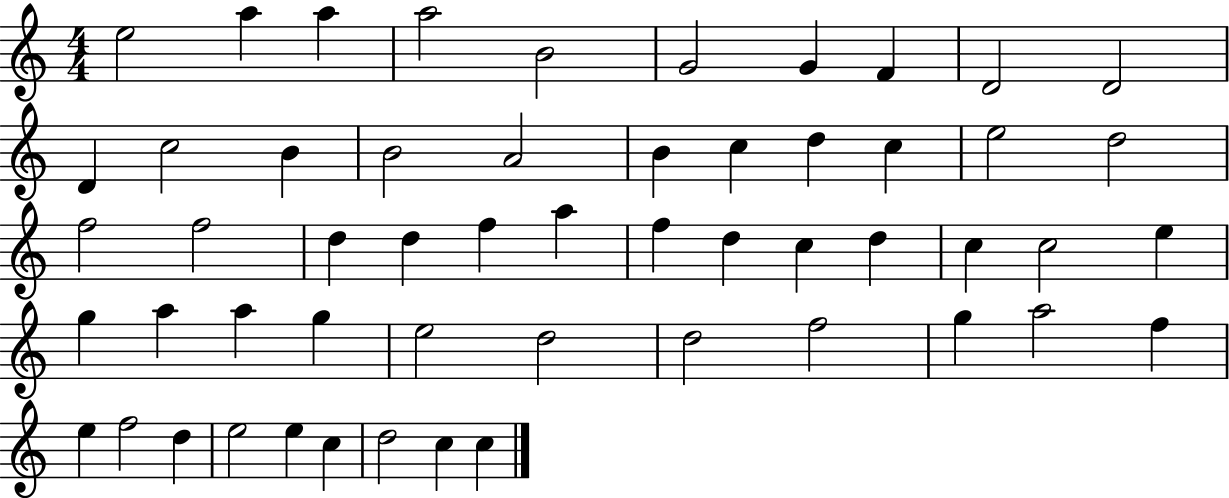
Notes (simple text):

E5/h A5/q A5/q A5/h B4/h G4/h G4/q F4/q D4/h D4/h D4/q C5/h B4/q B4/h A4/h B4/q C5/q D5/q C5/q E5/h D5/h F5/h F5/h D5/q D5/q F5/q A5/q F5/q D5/q C5/q D5/q C5/q C5/h E5/q G5/q A5/q A5/q G5/q E5/h D5/h D5/h F5/h G5/q A5/h F5/q E5/q F5/h D5/q E5/h E5/q C5/q D5/h C5/q C5/q